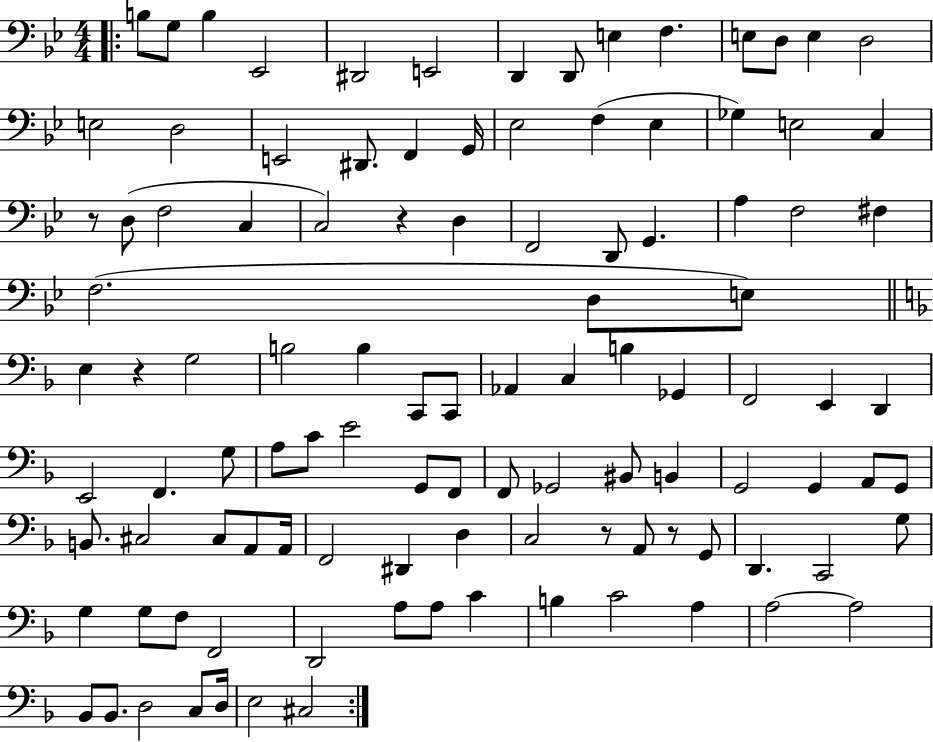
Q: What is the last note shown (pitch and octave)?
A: C#3